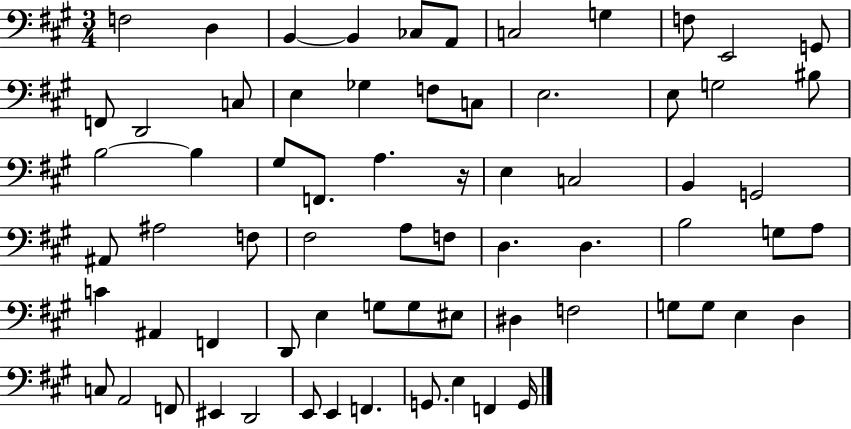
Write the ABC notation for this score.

X:1
T:
M:3/4
L:1/8
K:A clef=bass
=F,4 D,2 | B,,2- B,,2 _C, A,, | =C,4 =G,2 | =F, E,,4 =G,, |
=F,, D,,4 =C, | E,2 _G,2 =F, =C, | E,6 | E, =G,4 ^B, |
B,4- B,2 | G, =F,,3/2 A,3 z/2 | E,2 =C,4 | B,,2 =G,,4 |
^A,, ^A,4 =F, | F,4 A, =F, | D,3 D,3 | B,4 =G, A, |
=C2 ^A,,2 =F,,2 | D,, E,2 =G, =G, ^E, | ^D,2 =F,4 | =G, =G, E,2 D,2 |
=C, A,,4 =F,, | ^E,,2 D,,4 | E,, E,,2 =F,,3 | =G,,3/2 E,2 =F,,2 =G,,/2 |]